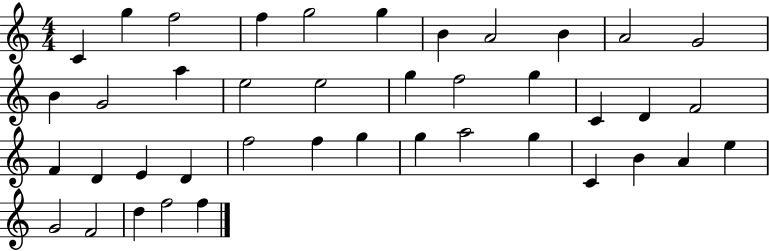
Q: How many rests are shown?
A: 0